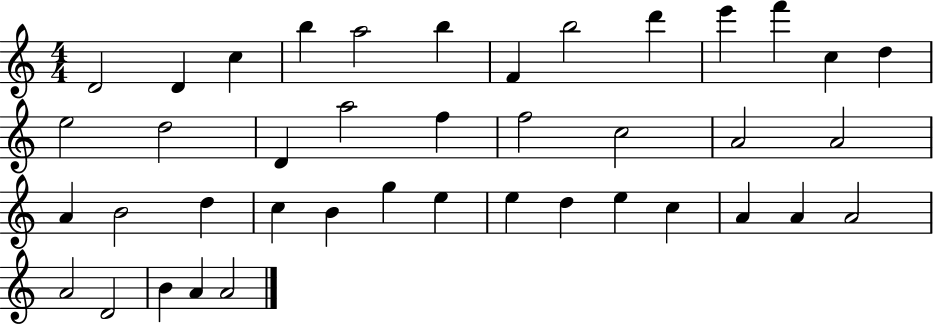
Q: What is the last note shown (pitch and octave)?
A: A4